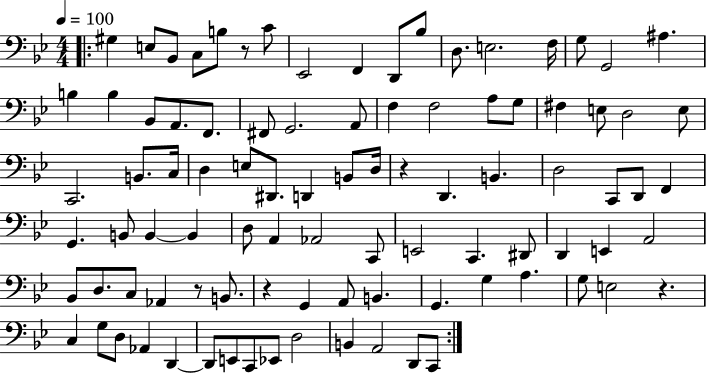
G#3/q E3/e Bb2/e C3/e B3/e R/e C4/e Eb2/h F2/q D2/e Bb3/e D3/e. E3/h. F3/s G3/e G2/h A#3/q. B3/q B3/q Bb2/e A2/e. F2/e. F#2/e G2/h. A2/e F3/q F3/h A3/e G3/e F#3/q E3/e D3/h E3/e C2/h. B2/e. C3/s D3/q E3/e D#2/e. D2/q B2/e D3/s R/q D2/q. B2/q. D3/h C2/e D2/e F2/q G2/q. B2/e B2/q B2/q D3/e A2/q Ab2/h C2/e E2/h C2/q. D#2/e D2/q E2/q A2/h Bb2/e D3/e. C3/e Ab2/q R/e B2/e. R/q G2/q A2/e B2/q. G2/q. G3/q A3/q. G3/e E3/h R/q. C3/q G3/e D3/e Ab2/q D2/q D2/e E2/e C2/e Eb2/e D3/h B2/q A2/h D2/e C2/e